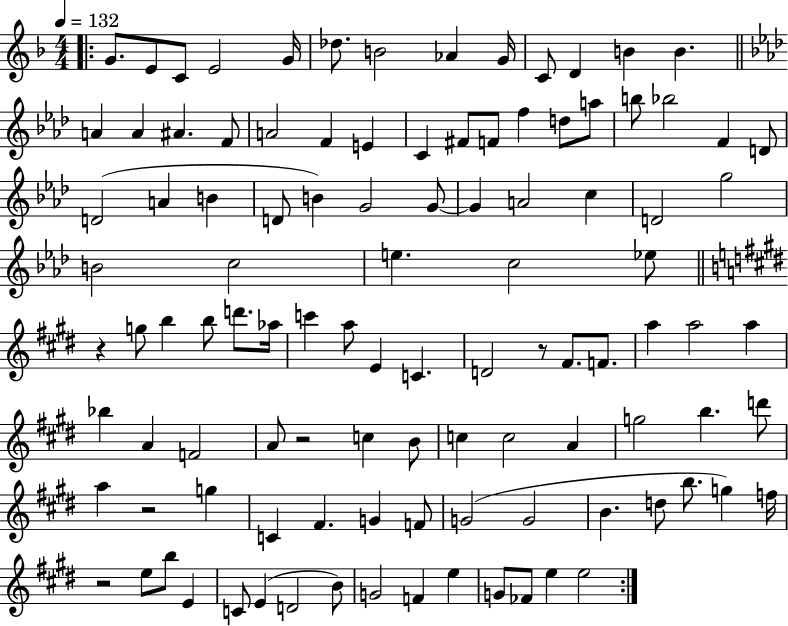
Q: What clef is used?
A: treble